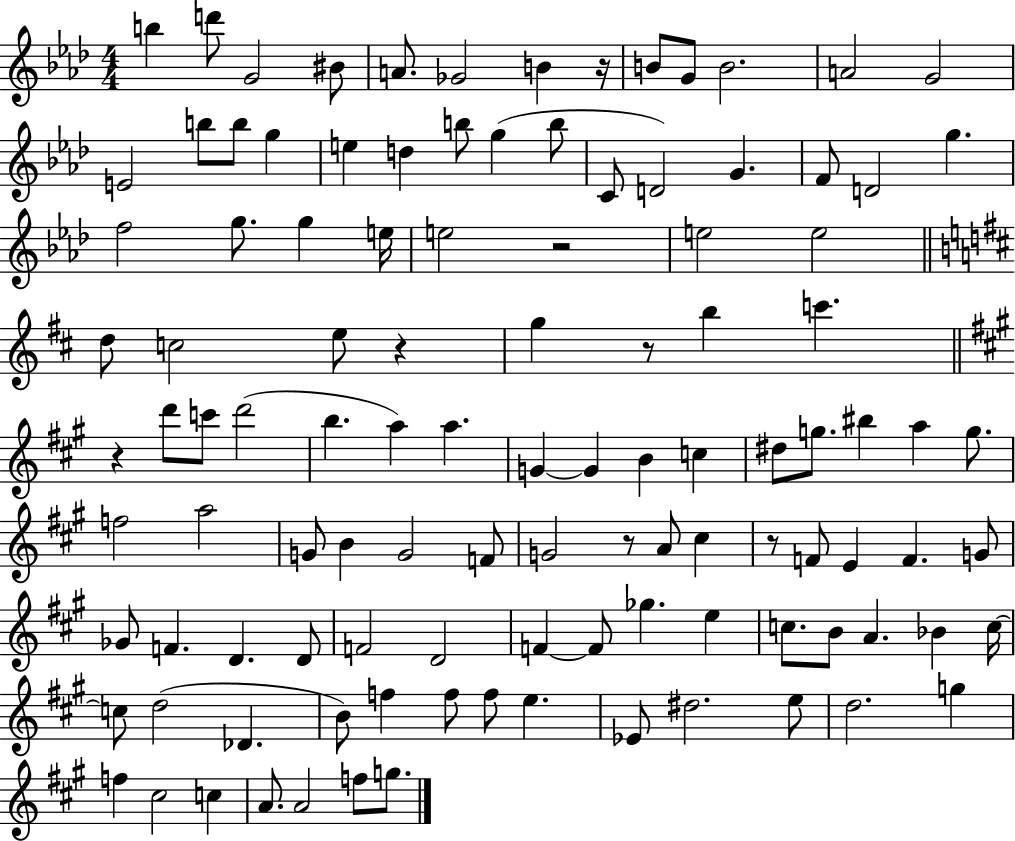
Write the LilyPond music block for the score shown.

{
  \clef treble
  \numericTimeSignature
  \time 4/4
  \key aes \major
  b''4 d'''8 g'2 bis'8 | a'8. ges'2 b'4 r16 | b'8 g'8 b'2. | a'2 g'2 | \break e'2 b''8 b''8 g''4 | e''4 d''4 b''8 g''4( b''8 | c'8 d'2) g'4. | f'8 d'2 g''4. | \break f''2 g''8. g''4 e''16 | e''2 r2 | e''2 e''2 | \bar "||" \break \key d \major d''8 c''2 e''8 r4 | g''4 r8 b''4 c'''4. | \bar "||" \break \key a \major r4 d'''8 c'''8 d'''2( | b''4. a''4) a''4. | g'4~ g'4 b'4 c''4 | dis''8 g''8. bis''4 a''4 g''8. | \break f''2 a''2 | g'8 b'4 g'2 f'8 | g'2 r8 a'8 cis''4 | r8 f'8 e'4 f'4. g'8 | \break ges'8 f'4. d'4. d'8 | f'2 d'2 | f'4~ f'8 ges''4. e''4 | c''8. b'8 a'4. bes'4 c''16~ | \break c''8 d''2( des'4. | b'8) f''4 f''8 f''8 e''4. | ees'8 dis''2. e''8 | d''2. g''4 | \break f''4 cis''2 c''4 | a'8. a'2 f''8 g''8. | \bar "|."
}